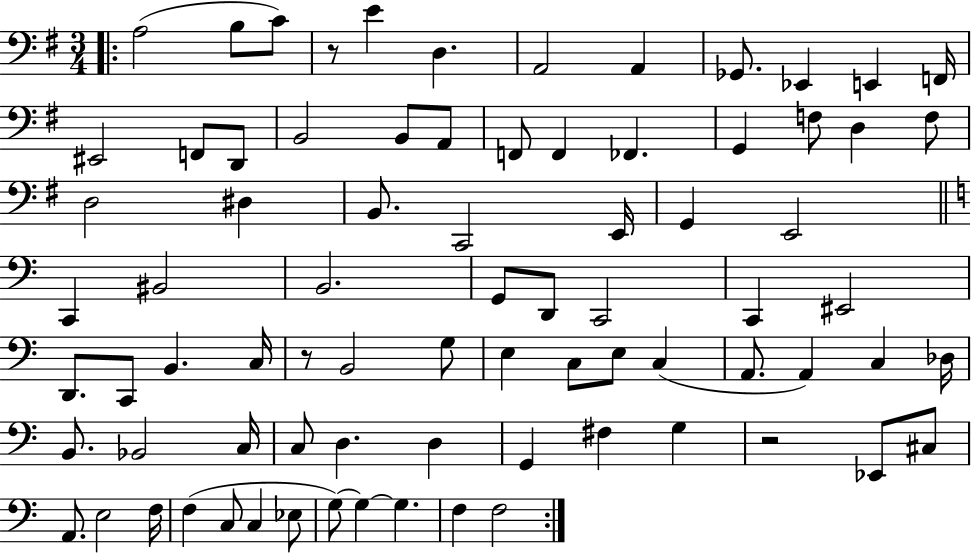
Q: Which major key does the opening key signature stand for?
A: G major